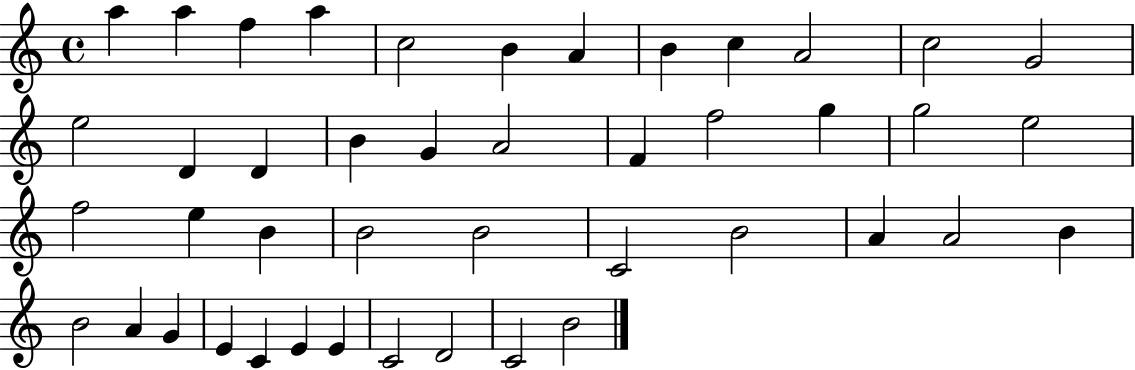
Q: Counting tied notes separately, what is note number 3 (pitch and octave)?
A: F5